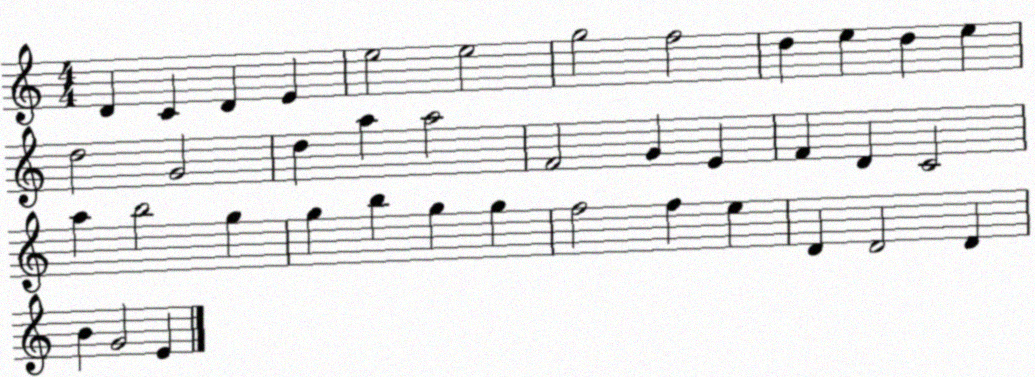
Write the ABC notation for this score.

X:1
T:
M:4/4
L:1/8
K:C
D2 C2 D2 E2 | e4 e4 | g4 f4 | d2 e2 d2 e2 |
d4 G4 | d2 a2 a4 | F4 G2 E2 | F2 D2 C4 |
a2 b4 g2 | g2 b2 g2 g2 | f4 f2 e2 | D2 D4 D2 |
B2 G4 E2 |]